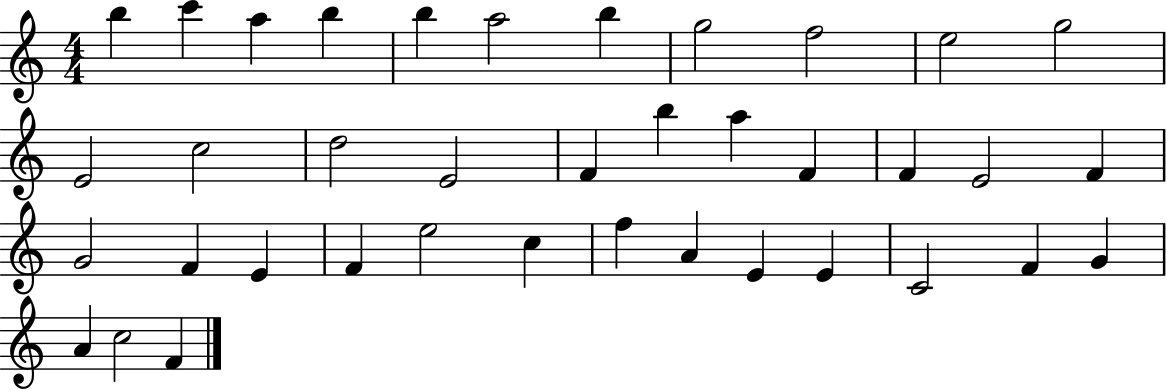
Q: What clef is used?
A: treble